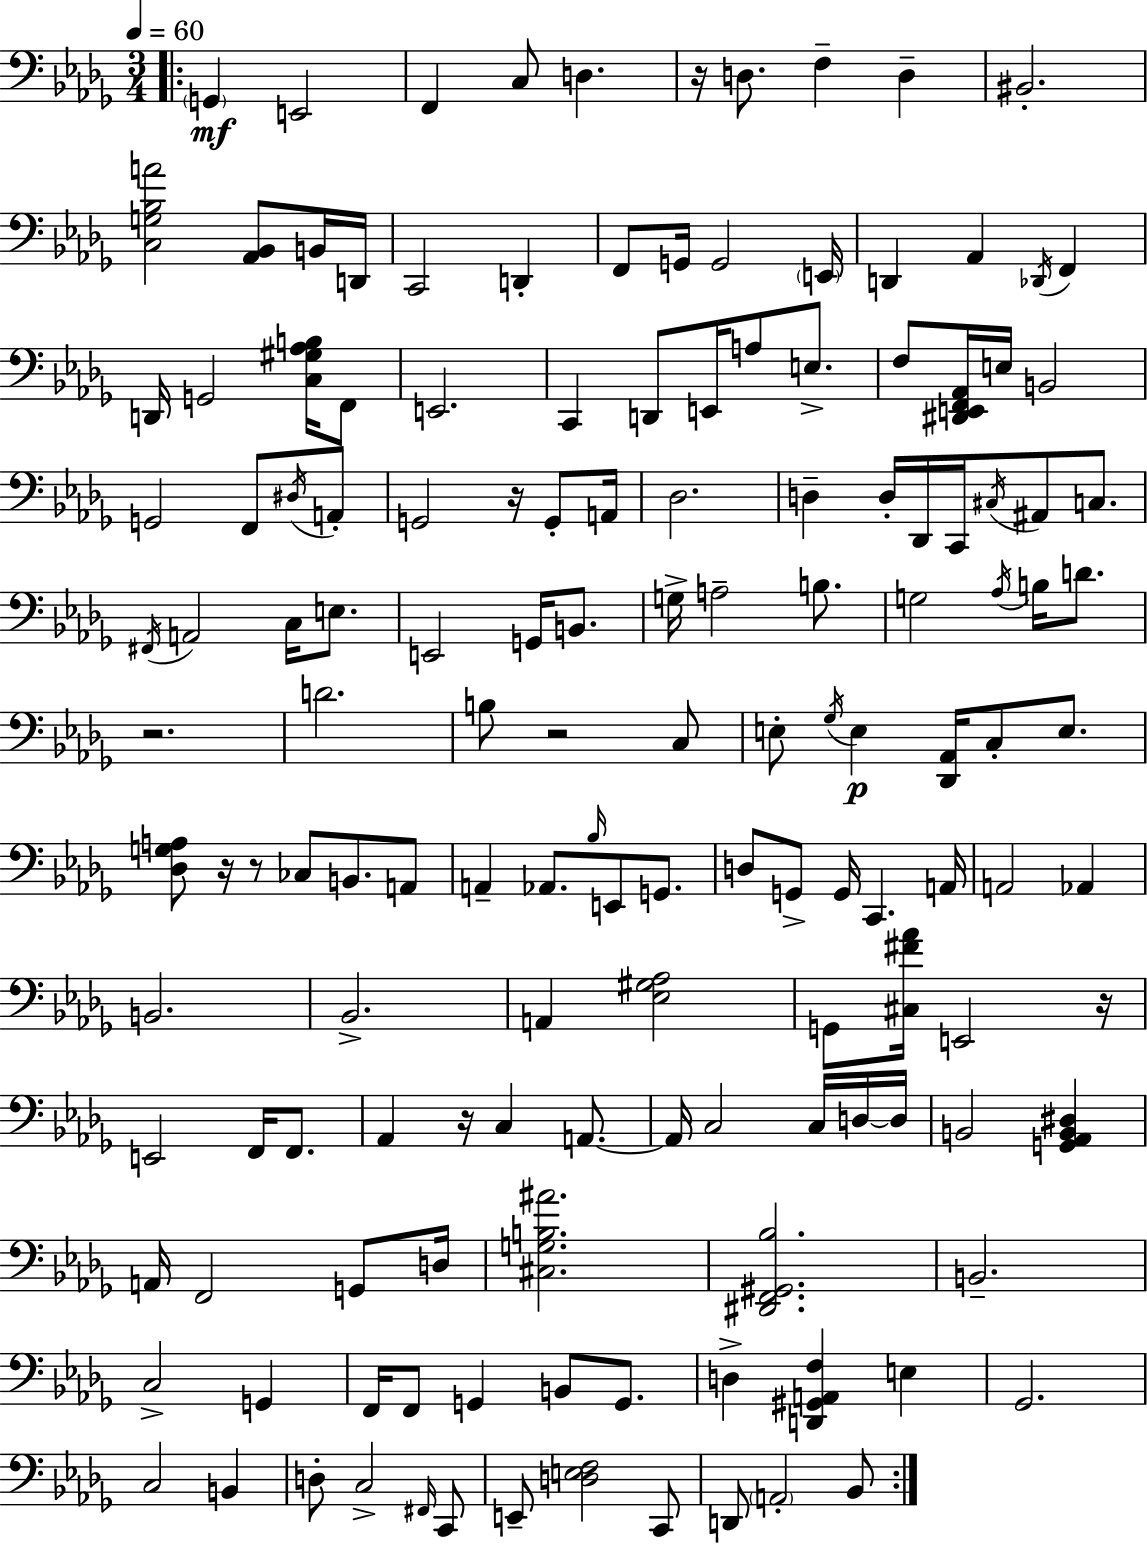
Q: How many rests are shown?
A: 8